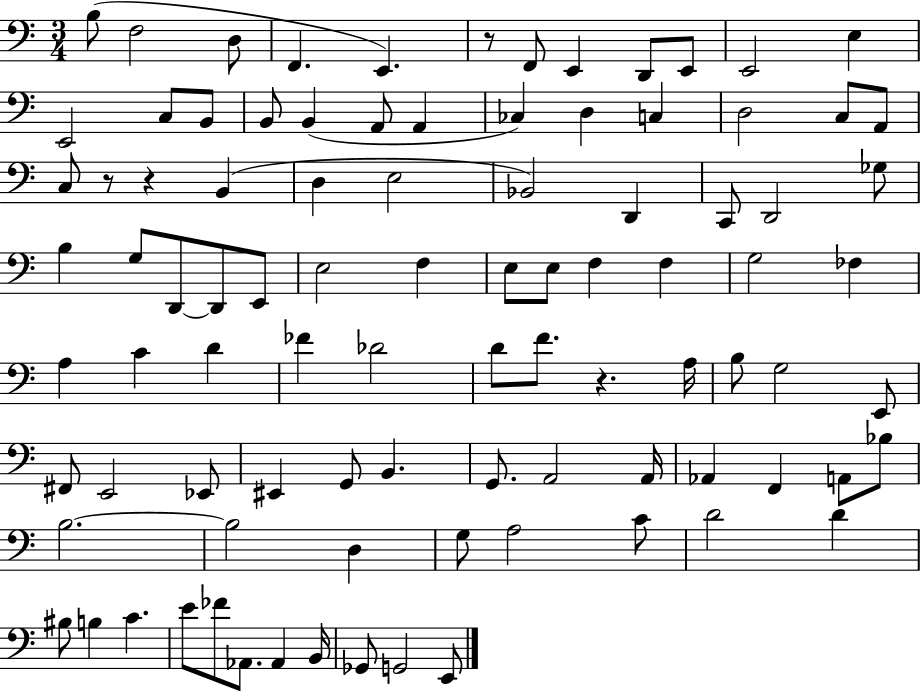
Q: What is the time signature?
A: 3/4